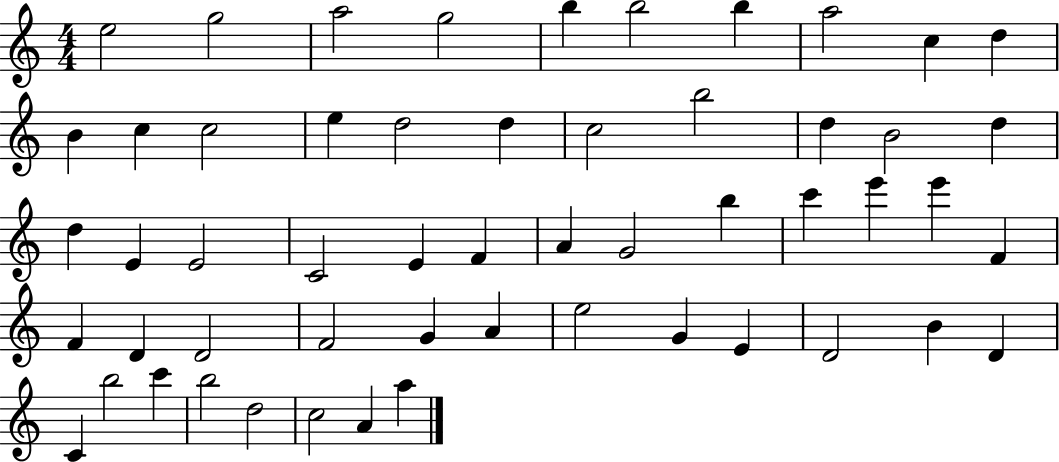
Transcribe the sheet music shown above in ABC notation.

X:1
T:
M:4/4
L:1/8
K:C
e4 g4 | a4 g4 | b2 b4 b2 | a4 c2 d2 |
B2 c2 c4 | e2 d4 d2 | c4 b4 | d2 B4 d2 |
d2 E2 E4 | C4 E2 F2 | A2 G4 b2 | c'2 e'2 e'2 F2 |
F2 D2 D4 | F4 G2 A2 | e4 G2 E2 | D4 B2 D2 |
C2 b4 c'2 | b4 d4 | c4 A2 a2 |]